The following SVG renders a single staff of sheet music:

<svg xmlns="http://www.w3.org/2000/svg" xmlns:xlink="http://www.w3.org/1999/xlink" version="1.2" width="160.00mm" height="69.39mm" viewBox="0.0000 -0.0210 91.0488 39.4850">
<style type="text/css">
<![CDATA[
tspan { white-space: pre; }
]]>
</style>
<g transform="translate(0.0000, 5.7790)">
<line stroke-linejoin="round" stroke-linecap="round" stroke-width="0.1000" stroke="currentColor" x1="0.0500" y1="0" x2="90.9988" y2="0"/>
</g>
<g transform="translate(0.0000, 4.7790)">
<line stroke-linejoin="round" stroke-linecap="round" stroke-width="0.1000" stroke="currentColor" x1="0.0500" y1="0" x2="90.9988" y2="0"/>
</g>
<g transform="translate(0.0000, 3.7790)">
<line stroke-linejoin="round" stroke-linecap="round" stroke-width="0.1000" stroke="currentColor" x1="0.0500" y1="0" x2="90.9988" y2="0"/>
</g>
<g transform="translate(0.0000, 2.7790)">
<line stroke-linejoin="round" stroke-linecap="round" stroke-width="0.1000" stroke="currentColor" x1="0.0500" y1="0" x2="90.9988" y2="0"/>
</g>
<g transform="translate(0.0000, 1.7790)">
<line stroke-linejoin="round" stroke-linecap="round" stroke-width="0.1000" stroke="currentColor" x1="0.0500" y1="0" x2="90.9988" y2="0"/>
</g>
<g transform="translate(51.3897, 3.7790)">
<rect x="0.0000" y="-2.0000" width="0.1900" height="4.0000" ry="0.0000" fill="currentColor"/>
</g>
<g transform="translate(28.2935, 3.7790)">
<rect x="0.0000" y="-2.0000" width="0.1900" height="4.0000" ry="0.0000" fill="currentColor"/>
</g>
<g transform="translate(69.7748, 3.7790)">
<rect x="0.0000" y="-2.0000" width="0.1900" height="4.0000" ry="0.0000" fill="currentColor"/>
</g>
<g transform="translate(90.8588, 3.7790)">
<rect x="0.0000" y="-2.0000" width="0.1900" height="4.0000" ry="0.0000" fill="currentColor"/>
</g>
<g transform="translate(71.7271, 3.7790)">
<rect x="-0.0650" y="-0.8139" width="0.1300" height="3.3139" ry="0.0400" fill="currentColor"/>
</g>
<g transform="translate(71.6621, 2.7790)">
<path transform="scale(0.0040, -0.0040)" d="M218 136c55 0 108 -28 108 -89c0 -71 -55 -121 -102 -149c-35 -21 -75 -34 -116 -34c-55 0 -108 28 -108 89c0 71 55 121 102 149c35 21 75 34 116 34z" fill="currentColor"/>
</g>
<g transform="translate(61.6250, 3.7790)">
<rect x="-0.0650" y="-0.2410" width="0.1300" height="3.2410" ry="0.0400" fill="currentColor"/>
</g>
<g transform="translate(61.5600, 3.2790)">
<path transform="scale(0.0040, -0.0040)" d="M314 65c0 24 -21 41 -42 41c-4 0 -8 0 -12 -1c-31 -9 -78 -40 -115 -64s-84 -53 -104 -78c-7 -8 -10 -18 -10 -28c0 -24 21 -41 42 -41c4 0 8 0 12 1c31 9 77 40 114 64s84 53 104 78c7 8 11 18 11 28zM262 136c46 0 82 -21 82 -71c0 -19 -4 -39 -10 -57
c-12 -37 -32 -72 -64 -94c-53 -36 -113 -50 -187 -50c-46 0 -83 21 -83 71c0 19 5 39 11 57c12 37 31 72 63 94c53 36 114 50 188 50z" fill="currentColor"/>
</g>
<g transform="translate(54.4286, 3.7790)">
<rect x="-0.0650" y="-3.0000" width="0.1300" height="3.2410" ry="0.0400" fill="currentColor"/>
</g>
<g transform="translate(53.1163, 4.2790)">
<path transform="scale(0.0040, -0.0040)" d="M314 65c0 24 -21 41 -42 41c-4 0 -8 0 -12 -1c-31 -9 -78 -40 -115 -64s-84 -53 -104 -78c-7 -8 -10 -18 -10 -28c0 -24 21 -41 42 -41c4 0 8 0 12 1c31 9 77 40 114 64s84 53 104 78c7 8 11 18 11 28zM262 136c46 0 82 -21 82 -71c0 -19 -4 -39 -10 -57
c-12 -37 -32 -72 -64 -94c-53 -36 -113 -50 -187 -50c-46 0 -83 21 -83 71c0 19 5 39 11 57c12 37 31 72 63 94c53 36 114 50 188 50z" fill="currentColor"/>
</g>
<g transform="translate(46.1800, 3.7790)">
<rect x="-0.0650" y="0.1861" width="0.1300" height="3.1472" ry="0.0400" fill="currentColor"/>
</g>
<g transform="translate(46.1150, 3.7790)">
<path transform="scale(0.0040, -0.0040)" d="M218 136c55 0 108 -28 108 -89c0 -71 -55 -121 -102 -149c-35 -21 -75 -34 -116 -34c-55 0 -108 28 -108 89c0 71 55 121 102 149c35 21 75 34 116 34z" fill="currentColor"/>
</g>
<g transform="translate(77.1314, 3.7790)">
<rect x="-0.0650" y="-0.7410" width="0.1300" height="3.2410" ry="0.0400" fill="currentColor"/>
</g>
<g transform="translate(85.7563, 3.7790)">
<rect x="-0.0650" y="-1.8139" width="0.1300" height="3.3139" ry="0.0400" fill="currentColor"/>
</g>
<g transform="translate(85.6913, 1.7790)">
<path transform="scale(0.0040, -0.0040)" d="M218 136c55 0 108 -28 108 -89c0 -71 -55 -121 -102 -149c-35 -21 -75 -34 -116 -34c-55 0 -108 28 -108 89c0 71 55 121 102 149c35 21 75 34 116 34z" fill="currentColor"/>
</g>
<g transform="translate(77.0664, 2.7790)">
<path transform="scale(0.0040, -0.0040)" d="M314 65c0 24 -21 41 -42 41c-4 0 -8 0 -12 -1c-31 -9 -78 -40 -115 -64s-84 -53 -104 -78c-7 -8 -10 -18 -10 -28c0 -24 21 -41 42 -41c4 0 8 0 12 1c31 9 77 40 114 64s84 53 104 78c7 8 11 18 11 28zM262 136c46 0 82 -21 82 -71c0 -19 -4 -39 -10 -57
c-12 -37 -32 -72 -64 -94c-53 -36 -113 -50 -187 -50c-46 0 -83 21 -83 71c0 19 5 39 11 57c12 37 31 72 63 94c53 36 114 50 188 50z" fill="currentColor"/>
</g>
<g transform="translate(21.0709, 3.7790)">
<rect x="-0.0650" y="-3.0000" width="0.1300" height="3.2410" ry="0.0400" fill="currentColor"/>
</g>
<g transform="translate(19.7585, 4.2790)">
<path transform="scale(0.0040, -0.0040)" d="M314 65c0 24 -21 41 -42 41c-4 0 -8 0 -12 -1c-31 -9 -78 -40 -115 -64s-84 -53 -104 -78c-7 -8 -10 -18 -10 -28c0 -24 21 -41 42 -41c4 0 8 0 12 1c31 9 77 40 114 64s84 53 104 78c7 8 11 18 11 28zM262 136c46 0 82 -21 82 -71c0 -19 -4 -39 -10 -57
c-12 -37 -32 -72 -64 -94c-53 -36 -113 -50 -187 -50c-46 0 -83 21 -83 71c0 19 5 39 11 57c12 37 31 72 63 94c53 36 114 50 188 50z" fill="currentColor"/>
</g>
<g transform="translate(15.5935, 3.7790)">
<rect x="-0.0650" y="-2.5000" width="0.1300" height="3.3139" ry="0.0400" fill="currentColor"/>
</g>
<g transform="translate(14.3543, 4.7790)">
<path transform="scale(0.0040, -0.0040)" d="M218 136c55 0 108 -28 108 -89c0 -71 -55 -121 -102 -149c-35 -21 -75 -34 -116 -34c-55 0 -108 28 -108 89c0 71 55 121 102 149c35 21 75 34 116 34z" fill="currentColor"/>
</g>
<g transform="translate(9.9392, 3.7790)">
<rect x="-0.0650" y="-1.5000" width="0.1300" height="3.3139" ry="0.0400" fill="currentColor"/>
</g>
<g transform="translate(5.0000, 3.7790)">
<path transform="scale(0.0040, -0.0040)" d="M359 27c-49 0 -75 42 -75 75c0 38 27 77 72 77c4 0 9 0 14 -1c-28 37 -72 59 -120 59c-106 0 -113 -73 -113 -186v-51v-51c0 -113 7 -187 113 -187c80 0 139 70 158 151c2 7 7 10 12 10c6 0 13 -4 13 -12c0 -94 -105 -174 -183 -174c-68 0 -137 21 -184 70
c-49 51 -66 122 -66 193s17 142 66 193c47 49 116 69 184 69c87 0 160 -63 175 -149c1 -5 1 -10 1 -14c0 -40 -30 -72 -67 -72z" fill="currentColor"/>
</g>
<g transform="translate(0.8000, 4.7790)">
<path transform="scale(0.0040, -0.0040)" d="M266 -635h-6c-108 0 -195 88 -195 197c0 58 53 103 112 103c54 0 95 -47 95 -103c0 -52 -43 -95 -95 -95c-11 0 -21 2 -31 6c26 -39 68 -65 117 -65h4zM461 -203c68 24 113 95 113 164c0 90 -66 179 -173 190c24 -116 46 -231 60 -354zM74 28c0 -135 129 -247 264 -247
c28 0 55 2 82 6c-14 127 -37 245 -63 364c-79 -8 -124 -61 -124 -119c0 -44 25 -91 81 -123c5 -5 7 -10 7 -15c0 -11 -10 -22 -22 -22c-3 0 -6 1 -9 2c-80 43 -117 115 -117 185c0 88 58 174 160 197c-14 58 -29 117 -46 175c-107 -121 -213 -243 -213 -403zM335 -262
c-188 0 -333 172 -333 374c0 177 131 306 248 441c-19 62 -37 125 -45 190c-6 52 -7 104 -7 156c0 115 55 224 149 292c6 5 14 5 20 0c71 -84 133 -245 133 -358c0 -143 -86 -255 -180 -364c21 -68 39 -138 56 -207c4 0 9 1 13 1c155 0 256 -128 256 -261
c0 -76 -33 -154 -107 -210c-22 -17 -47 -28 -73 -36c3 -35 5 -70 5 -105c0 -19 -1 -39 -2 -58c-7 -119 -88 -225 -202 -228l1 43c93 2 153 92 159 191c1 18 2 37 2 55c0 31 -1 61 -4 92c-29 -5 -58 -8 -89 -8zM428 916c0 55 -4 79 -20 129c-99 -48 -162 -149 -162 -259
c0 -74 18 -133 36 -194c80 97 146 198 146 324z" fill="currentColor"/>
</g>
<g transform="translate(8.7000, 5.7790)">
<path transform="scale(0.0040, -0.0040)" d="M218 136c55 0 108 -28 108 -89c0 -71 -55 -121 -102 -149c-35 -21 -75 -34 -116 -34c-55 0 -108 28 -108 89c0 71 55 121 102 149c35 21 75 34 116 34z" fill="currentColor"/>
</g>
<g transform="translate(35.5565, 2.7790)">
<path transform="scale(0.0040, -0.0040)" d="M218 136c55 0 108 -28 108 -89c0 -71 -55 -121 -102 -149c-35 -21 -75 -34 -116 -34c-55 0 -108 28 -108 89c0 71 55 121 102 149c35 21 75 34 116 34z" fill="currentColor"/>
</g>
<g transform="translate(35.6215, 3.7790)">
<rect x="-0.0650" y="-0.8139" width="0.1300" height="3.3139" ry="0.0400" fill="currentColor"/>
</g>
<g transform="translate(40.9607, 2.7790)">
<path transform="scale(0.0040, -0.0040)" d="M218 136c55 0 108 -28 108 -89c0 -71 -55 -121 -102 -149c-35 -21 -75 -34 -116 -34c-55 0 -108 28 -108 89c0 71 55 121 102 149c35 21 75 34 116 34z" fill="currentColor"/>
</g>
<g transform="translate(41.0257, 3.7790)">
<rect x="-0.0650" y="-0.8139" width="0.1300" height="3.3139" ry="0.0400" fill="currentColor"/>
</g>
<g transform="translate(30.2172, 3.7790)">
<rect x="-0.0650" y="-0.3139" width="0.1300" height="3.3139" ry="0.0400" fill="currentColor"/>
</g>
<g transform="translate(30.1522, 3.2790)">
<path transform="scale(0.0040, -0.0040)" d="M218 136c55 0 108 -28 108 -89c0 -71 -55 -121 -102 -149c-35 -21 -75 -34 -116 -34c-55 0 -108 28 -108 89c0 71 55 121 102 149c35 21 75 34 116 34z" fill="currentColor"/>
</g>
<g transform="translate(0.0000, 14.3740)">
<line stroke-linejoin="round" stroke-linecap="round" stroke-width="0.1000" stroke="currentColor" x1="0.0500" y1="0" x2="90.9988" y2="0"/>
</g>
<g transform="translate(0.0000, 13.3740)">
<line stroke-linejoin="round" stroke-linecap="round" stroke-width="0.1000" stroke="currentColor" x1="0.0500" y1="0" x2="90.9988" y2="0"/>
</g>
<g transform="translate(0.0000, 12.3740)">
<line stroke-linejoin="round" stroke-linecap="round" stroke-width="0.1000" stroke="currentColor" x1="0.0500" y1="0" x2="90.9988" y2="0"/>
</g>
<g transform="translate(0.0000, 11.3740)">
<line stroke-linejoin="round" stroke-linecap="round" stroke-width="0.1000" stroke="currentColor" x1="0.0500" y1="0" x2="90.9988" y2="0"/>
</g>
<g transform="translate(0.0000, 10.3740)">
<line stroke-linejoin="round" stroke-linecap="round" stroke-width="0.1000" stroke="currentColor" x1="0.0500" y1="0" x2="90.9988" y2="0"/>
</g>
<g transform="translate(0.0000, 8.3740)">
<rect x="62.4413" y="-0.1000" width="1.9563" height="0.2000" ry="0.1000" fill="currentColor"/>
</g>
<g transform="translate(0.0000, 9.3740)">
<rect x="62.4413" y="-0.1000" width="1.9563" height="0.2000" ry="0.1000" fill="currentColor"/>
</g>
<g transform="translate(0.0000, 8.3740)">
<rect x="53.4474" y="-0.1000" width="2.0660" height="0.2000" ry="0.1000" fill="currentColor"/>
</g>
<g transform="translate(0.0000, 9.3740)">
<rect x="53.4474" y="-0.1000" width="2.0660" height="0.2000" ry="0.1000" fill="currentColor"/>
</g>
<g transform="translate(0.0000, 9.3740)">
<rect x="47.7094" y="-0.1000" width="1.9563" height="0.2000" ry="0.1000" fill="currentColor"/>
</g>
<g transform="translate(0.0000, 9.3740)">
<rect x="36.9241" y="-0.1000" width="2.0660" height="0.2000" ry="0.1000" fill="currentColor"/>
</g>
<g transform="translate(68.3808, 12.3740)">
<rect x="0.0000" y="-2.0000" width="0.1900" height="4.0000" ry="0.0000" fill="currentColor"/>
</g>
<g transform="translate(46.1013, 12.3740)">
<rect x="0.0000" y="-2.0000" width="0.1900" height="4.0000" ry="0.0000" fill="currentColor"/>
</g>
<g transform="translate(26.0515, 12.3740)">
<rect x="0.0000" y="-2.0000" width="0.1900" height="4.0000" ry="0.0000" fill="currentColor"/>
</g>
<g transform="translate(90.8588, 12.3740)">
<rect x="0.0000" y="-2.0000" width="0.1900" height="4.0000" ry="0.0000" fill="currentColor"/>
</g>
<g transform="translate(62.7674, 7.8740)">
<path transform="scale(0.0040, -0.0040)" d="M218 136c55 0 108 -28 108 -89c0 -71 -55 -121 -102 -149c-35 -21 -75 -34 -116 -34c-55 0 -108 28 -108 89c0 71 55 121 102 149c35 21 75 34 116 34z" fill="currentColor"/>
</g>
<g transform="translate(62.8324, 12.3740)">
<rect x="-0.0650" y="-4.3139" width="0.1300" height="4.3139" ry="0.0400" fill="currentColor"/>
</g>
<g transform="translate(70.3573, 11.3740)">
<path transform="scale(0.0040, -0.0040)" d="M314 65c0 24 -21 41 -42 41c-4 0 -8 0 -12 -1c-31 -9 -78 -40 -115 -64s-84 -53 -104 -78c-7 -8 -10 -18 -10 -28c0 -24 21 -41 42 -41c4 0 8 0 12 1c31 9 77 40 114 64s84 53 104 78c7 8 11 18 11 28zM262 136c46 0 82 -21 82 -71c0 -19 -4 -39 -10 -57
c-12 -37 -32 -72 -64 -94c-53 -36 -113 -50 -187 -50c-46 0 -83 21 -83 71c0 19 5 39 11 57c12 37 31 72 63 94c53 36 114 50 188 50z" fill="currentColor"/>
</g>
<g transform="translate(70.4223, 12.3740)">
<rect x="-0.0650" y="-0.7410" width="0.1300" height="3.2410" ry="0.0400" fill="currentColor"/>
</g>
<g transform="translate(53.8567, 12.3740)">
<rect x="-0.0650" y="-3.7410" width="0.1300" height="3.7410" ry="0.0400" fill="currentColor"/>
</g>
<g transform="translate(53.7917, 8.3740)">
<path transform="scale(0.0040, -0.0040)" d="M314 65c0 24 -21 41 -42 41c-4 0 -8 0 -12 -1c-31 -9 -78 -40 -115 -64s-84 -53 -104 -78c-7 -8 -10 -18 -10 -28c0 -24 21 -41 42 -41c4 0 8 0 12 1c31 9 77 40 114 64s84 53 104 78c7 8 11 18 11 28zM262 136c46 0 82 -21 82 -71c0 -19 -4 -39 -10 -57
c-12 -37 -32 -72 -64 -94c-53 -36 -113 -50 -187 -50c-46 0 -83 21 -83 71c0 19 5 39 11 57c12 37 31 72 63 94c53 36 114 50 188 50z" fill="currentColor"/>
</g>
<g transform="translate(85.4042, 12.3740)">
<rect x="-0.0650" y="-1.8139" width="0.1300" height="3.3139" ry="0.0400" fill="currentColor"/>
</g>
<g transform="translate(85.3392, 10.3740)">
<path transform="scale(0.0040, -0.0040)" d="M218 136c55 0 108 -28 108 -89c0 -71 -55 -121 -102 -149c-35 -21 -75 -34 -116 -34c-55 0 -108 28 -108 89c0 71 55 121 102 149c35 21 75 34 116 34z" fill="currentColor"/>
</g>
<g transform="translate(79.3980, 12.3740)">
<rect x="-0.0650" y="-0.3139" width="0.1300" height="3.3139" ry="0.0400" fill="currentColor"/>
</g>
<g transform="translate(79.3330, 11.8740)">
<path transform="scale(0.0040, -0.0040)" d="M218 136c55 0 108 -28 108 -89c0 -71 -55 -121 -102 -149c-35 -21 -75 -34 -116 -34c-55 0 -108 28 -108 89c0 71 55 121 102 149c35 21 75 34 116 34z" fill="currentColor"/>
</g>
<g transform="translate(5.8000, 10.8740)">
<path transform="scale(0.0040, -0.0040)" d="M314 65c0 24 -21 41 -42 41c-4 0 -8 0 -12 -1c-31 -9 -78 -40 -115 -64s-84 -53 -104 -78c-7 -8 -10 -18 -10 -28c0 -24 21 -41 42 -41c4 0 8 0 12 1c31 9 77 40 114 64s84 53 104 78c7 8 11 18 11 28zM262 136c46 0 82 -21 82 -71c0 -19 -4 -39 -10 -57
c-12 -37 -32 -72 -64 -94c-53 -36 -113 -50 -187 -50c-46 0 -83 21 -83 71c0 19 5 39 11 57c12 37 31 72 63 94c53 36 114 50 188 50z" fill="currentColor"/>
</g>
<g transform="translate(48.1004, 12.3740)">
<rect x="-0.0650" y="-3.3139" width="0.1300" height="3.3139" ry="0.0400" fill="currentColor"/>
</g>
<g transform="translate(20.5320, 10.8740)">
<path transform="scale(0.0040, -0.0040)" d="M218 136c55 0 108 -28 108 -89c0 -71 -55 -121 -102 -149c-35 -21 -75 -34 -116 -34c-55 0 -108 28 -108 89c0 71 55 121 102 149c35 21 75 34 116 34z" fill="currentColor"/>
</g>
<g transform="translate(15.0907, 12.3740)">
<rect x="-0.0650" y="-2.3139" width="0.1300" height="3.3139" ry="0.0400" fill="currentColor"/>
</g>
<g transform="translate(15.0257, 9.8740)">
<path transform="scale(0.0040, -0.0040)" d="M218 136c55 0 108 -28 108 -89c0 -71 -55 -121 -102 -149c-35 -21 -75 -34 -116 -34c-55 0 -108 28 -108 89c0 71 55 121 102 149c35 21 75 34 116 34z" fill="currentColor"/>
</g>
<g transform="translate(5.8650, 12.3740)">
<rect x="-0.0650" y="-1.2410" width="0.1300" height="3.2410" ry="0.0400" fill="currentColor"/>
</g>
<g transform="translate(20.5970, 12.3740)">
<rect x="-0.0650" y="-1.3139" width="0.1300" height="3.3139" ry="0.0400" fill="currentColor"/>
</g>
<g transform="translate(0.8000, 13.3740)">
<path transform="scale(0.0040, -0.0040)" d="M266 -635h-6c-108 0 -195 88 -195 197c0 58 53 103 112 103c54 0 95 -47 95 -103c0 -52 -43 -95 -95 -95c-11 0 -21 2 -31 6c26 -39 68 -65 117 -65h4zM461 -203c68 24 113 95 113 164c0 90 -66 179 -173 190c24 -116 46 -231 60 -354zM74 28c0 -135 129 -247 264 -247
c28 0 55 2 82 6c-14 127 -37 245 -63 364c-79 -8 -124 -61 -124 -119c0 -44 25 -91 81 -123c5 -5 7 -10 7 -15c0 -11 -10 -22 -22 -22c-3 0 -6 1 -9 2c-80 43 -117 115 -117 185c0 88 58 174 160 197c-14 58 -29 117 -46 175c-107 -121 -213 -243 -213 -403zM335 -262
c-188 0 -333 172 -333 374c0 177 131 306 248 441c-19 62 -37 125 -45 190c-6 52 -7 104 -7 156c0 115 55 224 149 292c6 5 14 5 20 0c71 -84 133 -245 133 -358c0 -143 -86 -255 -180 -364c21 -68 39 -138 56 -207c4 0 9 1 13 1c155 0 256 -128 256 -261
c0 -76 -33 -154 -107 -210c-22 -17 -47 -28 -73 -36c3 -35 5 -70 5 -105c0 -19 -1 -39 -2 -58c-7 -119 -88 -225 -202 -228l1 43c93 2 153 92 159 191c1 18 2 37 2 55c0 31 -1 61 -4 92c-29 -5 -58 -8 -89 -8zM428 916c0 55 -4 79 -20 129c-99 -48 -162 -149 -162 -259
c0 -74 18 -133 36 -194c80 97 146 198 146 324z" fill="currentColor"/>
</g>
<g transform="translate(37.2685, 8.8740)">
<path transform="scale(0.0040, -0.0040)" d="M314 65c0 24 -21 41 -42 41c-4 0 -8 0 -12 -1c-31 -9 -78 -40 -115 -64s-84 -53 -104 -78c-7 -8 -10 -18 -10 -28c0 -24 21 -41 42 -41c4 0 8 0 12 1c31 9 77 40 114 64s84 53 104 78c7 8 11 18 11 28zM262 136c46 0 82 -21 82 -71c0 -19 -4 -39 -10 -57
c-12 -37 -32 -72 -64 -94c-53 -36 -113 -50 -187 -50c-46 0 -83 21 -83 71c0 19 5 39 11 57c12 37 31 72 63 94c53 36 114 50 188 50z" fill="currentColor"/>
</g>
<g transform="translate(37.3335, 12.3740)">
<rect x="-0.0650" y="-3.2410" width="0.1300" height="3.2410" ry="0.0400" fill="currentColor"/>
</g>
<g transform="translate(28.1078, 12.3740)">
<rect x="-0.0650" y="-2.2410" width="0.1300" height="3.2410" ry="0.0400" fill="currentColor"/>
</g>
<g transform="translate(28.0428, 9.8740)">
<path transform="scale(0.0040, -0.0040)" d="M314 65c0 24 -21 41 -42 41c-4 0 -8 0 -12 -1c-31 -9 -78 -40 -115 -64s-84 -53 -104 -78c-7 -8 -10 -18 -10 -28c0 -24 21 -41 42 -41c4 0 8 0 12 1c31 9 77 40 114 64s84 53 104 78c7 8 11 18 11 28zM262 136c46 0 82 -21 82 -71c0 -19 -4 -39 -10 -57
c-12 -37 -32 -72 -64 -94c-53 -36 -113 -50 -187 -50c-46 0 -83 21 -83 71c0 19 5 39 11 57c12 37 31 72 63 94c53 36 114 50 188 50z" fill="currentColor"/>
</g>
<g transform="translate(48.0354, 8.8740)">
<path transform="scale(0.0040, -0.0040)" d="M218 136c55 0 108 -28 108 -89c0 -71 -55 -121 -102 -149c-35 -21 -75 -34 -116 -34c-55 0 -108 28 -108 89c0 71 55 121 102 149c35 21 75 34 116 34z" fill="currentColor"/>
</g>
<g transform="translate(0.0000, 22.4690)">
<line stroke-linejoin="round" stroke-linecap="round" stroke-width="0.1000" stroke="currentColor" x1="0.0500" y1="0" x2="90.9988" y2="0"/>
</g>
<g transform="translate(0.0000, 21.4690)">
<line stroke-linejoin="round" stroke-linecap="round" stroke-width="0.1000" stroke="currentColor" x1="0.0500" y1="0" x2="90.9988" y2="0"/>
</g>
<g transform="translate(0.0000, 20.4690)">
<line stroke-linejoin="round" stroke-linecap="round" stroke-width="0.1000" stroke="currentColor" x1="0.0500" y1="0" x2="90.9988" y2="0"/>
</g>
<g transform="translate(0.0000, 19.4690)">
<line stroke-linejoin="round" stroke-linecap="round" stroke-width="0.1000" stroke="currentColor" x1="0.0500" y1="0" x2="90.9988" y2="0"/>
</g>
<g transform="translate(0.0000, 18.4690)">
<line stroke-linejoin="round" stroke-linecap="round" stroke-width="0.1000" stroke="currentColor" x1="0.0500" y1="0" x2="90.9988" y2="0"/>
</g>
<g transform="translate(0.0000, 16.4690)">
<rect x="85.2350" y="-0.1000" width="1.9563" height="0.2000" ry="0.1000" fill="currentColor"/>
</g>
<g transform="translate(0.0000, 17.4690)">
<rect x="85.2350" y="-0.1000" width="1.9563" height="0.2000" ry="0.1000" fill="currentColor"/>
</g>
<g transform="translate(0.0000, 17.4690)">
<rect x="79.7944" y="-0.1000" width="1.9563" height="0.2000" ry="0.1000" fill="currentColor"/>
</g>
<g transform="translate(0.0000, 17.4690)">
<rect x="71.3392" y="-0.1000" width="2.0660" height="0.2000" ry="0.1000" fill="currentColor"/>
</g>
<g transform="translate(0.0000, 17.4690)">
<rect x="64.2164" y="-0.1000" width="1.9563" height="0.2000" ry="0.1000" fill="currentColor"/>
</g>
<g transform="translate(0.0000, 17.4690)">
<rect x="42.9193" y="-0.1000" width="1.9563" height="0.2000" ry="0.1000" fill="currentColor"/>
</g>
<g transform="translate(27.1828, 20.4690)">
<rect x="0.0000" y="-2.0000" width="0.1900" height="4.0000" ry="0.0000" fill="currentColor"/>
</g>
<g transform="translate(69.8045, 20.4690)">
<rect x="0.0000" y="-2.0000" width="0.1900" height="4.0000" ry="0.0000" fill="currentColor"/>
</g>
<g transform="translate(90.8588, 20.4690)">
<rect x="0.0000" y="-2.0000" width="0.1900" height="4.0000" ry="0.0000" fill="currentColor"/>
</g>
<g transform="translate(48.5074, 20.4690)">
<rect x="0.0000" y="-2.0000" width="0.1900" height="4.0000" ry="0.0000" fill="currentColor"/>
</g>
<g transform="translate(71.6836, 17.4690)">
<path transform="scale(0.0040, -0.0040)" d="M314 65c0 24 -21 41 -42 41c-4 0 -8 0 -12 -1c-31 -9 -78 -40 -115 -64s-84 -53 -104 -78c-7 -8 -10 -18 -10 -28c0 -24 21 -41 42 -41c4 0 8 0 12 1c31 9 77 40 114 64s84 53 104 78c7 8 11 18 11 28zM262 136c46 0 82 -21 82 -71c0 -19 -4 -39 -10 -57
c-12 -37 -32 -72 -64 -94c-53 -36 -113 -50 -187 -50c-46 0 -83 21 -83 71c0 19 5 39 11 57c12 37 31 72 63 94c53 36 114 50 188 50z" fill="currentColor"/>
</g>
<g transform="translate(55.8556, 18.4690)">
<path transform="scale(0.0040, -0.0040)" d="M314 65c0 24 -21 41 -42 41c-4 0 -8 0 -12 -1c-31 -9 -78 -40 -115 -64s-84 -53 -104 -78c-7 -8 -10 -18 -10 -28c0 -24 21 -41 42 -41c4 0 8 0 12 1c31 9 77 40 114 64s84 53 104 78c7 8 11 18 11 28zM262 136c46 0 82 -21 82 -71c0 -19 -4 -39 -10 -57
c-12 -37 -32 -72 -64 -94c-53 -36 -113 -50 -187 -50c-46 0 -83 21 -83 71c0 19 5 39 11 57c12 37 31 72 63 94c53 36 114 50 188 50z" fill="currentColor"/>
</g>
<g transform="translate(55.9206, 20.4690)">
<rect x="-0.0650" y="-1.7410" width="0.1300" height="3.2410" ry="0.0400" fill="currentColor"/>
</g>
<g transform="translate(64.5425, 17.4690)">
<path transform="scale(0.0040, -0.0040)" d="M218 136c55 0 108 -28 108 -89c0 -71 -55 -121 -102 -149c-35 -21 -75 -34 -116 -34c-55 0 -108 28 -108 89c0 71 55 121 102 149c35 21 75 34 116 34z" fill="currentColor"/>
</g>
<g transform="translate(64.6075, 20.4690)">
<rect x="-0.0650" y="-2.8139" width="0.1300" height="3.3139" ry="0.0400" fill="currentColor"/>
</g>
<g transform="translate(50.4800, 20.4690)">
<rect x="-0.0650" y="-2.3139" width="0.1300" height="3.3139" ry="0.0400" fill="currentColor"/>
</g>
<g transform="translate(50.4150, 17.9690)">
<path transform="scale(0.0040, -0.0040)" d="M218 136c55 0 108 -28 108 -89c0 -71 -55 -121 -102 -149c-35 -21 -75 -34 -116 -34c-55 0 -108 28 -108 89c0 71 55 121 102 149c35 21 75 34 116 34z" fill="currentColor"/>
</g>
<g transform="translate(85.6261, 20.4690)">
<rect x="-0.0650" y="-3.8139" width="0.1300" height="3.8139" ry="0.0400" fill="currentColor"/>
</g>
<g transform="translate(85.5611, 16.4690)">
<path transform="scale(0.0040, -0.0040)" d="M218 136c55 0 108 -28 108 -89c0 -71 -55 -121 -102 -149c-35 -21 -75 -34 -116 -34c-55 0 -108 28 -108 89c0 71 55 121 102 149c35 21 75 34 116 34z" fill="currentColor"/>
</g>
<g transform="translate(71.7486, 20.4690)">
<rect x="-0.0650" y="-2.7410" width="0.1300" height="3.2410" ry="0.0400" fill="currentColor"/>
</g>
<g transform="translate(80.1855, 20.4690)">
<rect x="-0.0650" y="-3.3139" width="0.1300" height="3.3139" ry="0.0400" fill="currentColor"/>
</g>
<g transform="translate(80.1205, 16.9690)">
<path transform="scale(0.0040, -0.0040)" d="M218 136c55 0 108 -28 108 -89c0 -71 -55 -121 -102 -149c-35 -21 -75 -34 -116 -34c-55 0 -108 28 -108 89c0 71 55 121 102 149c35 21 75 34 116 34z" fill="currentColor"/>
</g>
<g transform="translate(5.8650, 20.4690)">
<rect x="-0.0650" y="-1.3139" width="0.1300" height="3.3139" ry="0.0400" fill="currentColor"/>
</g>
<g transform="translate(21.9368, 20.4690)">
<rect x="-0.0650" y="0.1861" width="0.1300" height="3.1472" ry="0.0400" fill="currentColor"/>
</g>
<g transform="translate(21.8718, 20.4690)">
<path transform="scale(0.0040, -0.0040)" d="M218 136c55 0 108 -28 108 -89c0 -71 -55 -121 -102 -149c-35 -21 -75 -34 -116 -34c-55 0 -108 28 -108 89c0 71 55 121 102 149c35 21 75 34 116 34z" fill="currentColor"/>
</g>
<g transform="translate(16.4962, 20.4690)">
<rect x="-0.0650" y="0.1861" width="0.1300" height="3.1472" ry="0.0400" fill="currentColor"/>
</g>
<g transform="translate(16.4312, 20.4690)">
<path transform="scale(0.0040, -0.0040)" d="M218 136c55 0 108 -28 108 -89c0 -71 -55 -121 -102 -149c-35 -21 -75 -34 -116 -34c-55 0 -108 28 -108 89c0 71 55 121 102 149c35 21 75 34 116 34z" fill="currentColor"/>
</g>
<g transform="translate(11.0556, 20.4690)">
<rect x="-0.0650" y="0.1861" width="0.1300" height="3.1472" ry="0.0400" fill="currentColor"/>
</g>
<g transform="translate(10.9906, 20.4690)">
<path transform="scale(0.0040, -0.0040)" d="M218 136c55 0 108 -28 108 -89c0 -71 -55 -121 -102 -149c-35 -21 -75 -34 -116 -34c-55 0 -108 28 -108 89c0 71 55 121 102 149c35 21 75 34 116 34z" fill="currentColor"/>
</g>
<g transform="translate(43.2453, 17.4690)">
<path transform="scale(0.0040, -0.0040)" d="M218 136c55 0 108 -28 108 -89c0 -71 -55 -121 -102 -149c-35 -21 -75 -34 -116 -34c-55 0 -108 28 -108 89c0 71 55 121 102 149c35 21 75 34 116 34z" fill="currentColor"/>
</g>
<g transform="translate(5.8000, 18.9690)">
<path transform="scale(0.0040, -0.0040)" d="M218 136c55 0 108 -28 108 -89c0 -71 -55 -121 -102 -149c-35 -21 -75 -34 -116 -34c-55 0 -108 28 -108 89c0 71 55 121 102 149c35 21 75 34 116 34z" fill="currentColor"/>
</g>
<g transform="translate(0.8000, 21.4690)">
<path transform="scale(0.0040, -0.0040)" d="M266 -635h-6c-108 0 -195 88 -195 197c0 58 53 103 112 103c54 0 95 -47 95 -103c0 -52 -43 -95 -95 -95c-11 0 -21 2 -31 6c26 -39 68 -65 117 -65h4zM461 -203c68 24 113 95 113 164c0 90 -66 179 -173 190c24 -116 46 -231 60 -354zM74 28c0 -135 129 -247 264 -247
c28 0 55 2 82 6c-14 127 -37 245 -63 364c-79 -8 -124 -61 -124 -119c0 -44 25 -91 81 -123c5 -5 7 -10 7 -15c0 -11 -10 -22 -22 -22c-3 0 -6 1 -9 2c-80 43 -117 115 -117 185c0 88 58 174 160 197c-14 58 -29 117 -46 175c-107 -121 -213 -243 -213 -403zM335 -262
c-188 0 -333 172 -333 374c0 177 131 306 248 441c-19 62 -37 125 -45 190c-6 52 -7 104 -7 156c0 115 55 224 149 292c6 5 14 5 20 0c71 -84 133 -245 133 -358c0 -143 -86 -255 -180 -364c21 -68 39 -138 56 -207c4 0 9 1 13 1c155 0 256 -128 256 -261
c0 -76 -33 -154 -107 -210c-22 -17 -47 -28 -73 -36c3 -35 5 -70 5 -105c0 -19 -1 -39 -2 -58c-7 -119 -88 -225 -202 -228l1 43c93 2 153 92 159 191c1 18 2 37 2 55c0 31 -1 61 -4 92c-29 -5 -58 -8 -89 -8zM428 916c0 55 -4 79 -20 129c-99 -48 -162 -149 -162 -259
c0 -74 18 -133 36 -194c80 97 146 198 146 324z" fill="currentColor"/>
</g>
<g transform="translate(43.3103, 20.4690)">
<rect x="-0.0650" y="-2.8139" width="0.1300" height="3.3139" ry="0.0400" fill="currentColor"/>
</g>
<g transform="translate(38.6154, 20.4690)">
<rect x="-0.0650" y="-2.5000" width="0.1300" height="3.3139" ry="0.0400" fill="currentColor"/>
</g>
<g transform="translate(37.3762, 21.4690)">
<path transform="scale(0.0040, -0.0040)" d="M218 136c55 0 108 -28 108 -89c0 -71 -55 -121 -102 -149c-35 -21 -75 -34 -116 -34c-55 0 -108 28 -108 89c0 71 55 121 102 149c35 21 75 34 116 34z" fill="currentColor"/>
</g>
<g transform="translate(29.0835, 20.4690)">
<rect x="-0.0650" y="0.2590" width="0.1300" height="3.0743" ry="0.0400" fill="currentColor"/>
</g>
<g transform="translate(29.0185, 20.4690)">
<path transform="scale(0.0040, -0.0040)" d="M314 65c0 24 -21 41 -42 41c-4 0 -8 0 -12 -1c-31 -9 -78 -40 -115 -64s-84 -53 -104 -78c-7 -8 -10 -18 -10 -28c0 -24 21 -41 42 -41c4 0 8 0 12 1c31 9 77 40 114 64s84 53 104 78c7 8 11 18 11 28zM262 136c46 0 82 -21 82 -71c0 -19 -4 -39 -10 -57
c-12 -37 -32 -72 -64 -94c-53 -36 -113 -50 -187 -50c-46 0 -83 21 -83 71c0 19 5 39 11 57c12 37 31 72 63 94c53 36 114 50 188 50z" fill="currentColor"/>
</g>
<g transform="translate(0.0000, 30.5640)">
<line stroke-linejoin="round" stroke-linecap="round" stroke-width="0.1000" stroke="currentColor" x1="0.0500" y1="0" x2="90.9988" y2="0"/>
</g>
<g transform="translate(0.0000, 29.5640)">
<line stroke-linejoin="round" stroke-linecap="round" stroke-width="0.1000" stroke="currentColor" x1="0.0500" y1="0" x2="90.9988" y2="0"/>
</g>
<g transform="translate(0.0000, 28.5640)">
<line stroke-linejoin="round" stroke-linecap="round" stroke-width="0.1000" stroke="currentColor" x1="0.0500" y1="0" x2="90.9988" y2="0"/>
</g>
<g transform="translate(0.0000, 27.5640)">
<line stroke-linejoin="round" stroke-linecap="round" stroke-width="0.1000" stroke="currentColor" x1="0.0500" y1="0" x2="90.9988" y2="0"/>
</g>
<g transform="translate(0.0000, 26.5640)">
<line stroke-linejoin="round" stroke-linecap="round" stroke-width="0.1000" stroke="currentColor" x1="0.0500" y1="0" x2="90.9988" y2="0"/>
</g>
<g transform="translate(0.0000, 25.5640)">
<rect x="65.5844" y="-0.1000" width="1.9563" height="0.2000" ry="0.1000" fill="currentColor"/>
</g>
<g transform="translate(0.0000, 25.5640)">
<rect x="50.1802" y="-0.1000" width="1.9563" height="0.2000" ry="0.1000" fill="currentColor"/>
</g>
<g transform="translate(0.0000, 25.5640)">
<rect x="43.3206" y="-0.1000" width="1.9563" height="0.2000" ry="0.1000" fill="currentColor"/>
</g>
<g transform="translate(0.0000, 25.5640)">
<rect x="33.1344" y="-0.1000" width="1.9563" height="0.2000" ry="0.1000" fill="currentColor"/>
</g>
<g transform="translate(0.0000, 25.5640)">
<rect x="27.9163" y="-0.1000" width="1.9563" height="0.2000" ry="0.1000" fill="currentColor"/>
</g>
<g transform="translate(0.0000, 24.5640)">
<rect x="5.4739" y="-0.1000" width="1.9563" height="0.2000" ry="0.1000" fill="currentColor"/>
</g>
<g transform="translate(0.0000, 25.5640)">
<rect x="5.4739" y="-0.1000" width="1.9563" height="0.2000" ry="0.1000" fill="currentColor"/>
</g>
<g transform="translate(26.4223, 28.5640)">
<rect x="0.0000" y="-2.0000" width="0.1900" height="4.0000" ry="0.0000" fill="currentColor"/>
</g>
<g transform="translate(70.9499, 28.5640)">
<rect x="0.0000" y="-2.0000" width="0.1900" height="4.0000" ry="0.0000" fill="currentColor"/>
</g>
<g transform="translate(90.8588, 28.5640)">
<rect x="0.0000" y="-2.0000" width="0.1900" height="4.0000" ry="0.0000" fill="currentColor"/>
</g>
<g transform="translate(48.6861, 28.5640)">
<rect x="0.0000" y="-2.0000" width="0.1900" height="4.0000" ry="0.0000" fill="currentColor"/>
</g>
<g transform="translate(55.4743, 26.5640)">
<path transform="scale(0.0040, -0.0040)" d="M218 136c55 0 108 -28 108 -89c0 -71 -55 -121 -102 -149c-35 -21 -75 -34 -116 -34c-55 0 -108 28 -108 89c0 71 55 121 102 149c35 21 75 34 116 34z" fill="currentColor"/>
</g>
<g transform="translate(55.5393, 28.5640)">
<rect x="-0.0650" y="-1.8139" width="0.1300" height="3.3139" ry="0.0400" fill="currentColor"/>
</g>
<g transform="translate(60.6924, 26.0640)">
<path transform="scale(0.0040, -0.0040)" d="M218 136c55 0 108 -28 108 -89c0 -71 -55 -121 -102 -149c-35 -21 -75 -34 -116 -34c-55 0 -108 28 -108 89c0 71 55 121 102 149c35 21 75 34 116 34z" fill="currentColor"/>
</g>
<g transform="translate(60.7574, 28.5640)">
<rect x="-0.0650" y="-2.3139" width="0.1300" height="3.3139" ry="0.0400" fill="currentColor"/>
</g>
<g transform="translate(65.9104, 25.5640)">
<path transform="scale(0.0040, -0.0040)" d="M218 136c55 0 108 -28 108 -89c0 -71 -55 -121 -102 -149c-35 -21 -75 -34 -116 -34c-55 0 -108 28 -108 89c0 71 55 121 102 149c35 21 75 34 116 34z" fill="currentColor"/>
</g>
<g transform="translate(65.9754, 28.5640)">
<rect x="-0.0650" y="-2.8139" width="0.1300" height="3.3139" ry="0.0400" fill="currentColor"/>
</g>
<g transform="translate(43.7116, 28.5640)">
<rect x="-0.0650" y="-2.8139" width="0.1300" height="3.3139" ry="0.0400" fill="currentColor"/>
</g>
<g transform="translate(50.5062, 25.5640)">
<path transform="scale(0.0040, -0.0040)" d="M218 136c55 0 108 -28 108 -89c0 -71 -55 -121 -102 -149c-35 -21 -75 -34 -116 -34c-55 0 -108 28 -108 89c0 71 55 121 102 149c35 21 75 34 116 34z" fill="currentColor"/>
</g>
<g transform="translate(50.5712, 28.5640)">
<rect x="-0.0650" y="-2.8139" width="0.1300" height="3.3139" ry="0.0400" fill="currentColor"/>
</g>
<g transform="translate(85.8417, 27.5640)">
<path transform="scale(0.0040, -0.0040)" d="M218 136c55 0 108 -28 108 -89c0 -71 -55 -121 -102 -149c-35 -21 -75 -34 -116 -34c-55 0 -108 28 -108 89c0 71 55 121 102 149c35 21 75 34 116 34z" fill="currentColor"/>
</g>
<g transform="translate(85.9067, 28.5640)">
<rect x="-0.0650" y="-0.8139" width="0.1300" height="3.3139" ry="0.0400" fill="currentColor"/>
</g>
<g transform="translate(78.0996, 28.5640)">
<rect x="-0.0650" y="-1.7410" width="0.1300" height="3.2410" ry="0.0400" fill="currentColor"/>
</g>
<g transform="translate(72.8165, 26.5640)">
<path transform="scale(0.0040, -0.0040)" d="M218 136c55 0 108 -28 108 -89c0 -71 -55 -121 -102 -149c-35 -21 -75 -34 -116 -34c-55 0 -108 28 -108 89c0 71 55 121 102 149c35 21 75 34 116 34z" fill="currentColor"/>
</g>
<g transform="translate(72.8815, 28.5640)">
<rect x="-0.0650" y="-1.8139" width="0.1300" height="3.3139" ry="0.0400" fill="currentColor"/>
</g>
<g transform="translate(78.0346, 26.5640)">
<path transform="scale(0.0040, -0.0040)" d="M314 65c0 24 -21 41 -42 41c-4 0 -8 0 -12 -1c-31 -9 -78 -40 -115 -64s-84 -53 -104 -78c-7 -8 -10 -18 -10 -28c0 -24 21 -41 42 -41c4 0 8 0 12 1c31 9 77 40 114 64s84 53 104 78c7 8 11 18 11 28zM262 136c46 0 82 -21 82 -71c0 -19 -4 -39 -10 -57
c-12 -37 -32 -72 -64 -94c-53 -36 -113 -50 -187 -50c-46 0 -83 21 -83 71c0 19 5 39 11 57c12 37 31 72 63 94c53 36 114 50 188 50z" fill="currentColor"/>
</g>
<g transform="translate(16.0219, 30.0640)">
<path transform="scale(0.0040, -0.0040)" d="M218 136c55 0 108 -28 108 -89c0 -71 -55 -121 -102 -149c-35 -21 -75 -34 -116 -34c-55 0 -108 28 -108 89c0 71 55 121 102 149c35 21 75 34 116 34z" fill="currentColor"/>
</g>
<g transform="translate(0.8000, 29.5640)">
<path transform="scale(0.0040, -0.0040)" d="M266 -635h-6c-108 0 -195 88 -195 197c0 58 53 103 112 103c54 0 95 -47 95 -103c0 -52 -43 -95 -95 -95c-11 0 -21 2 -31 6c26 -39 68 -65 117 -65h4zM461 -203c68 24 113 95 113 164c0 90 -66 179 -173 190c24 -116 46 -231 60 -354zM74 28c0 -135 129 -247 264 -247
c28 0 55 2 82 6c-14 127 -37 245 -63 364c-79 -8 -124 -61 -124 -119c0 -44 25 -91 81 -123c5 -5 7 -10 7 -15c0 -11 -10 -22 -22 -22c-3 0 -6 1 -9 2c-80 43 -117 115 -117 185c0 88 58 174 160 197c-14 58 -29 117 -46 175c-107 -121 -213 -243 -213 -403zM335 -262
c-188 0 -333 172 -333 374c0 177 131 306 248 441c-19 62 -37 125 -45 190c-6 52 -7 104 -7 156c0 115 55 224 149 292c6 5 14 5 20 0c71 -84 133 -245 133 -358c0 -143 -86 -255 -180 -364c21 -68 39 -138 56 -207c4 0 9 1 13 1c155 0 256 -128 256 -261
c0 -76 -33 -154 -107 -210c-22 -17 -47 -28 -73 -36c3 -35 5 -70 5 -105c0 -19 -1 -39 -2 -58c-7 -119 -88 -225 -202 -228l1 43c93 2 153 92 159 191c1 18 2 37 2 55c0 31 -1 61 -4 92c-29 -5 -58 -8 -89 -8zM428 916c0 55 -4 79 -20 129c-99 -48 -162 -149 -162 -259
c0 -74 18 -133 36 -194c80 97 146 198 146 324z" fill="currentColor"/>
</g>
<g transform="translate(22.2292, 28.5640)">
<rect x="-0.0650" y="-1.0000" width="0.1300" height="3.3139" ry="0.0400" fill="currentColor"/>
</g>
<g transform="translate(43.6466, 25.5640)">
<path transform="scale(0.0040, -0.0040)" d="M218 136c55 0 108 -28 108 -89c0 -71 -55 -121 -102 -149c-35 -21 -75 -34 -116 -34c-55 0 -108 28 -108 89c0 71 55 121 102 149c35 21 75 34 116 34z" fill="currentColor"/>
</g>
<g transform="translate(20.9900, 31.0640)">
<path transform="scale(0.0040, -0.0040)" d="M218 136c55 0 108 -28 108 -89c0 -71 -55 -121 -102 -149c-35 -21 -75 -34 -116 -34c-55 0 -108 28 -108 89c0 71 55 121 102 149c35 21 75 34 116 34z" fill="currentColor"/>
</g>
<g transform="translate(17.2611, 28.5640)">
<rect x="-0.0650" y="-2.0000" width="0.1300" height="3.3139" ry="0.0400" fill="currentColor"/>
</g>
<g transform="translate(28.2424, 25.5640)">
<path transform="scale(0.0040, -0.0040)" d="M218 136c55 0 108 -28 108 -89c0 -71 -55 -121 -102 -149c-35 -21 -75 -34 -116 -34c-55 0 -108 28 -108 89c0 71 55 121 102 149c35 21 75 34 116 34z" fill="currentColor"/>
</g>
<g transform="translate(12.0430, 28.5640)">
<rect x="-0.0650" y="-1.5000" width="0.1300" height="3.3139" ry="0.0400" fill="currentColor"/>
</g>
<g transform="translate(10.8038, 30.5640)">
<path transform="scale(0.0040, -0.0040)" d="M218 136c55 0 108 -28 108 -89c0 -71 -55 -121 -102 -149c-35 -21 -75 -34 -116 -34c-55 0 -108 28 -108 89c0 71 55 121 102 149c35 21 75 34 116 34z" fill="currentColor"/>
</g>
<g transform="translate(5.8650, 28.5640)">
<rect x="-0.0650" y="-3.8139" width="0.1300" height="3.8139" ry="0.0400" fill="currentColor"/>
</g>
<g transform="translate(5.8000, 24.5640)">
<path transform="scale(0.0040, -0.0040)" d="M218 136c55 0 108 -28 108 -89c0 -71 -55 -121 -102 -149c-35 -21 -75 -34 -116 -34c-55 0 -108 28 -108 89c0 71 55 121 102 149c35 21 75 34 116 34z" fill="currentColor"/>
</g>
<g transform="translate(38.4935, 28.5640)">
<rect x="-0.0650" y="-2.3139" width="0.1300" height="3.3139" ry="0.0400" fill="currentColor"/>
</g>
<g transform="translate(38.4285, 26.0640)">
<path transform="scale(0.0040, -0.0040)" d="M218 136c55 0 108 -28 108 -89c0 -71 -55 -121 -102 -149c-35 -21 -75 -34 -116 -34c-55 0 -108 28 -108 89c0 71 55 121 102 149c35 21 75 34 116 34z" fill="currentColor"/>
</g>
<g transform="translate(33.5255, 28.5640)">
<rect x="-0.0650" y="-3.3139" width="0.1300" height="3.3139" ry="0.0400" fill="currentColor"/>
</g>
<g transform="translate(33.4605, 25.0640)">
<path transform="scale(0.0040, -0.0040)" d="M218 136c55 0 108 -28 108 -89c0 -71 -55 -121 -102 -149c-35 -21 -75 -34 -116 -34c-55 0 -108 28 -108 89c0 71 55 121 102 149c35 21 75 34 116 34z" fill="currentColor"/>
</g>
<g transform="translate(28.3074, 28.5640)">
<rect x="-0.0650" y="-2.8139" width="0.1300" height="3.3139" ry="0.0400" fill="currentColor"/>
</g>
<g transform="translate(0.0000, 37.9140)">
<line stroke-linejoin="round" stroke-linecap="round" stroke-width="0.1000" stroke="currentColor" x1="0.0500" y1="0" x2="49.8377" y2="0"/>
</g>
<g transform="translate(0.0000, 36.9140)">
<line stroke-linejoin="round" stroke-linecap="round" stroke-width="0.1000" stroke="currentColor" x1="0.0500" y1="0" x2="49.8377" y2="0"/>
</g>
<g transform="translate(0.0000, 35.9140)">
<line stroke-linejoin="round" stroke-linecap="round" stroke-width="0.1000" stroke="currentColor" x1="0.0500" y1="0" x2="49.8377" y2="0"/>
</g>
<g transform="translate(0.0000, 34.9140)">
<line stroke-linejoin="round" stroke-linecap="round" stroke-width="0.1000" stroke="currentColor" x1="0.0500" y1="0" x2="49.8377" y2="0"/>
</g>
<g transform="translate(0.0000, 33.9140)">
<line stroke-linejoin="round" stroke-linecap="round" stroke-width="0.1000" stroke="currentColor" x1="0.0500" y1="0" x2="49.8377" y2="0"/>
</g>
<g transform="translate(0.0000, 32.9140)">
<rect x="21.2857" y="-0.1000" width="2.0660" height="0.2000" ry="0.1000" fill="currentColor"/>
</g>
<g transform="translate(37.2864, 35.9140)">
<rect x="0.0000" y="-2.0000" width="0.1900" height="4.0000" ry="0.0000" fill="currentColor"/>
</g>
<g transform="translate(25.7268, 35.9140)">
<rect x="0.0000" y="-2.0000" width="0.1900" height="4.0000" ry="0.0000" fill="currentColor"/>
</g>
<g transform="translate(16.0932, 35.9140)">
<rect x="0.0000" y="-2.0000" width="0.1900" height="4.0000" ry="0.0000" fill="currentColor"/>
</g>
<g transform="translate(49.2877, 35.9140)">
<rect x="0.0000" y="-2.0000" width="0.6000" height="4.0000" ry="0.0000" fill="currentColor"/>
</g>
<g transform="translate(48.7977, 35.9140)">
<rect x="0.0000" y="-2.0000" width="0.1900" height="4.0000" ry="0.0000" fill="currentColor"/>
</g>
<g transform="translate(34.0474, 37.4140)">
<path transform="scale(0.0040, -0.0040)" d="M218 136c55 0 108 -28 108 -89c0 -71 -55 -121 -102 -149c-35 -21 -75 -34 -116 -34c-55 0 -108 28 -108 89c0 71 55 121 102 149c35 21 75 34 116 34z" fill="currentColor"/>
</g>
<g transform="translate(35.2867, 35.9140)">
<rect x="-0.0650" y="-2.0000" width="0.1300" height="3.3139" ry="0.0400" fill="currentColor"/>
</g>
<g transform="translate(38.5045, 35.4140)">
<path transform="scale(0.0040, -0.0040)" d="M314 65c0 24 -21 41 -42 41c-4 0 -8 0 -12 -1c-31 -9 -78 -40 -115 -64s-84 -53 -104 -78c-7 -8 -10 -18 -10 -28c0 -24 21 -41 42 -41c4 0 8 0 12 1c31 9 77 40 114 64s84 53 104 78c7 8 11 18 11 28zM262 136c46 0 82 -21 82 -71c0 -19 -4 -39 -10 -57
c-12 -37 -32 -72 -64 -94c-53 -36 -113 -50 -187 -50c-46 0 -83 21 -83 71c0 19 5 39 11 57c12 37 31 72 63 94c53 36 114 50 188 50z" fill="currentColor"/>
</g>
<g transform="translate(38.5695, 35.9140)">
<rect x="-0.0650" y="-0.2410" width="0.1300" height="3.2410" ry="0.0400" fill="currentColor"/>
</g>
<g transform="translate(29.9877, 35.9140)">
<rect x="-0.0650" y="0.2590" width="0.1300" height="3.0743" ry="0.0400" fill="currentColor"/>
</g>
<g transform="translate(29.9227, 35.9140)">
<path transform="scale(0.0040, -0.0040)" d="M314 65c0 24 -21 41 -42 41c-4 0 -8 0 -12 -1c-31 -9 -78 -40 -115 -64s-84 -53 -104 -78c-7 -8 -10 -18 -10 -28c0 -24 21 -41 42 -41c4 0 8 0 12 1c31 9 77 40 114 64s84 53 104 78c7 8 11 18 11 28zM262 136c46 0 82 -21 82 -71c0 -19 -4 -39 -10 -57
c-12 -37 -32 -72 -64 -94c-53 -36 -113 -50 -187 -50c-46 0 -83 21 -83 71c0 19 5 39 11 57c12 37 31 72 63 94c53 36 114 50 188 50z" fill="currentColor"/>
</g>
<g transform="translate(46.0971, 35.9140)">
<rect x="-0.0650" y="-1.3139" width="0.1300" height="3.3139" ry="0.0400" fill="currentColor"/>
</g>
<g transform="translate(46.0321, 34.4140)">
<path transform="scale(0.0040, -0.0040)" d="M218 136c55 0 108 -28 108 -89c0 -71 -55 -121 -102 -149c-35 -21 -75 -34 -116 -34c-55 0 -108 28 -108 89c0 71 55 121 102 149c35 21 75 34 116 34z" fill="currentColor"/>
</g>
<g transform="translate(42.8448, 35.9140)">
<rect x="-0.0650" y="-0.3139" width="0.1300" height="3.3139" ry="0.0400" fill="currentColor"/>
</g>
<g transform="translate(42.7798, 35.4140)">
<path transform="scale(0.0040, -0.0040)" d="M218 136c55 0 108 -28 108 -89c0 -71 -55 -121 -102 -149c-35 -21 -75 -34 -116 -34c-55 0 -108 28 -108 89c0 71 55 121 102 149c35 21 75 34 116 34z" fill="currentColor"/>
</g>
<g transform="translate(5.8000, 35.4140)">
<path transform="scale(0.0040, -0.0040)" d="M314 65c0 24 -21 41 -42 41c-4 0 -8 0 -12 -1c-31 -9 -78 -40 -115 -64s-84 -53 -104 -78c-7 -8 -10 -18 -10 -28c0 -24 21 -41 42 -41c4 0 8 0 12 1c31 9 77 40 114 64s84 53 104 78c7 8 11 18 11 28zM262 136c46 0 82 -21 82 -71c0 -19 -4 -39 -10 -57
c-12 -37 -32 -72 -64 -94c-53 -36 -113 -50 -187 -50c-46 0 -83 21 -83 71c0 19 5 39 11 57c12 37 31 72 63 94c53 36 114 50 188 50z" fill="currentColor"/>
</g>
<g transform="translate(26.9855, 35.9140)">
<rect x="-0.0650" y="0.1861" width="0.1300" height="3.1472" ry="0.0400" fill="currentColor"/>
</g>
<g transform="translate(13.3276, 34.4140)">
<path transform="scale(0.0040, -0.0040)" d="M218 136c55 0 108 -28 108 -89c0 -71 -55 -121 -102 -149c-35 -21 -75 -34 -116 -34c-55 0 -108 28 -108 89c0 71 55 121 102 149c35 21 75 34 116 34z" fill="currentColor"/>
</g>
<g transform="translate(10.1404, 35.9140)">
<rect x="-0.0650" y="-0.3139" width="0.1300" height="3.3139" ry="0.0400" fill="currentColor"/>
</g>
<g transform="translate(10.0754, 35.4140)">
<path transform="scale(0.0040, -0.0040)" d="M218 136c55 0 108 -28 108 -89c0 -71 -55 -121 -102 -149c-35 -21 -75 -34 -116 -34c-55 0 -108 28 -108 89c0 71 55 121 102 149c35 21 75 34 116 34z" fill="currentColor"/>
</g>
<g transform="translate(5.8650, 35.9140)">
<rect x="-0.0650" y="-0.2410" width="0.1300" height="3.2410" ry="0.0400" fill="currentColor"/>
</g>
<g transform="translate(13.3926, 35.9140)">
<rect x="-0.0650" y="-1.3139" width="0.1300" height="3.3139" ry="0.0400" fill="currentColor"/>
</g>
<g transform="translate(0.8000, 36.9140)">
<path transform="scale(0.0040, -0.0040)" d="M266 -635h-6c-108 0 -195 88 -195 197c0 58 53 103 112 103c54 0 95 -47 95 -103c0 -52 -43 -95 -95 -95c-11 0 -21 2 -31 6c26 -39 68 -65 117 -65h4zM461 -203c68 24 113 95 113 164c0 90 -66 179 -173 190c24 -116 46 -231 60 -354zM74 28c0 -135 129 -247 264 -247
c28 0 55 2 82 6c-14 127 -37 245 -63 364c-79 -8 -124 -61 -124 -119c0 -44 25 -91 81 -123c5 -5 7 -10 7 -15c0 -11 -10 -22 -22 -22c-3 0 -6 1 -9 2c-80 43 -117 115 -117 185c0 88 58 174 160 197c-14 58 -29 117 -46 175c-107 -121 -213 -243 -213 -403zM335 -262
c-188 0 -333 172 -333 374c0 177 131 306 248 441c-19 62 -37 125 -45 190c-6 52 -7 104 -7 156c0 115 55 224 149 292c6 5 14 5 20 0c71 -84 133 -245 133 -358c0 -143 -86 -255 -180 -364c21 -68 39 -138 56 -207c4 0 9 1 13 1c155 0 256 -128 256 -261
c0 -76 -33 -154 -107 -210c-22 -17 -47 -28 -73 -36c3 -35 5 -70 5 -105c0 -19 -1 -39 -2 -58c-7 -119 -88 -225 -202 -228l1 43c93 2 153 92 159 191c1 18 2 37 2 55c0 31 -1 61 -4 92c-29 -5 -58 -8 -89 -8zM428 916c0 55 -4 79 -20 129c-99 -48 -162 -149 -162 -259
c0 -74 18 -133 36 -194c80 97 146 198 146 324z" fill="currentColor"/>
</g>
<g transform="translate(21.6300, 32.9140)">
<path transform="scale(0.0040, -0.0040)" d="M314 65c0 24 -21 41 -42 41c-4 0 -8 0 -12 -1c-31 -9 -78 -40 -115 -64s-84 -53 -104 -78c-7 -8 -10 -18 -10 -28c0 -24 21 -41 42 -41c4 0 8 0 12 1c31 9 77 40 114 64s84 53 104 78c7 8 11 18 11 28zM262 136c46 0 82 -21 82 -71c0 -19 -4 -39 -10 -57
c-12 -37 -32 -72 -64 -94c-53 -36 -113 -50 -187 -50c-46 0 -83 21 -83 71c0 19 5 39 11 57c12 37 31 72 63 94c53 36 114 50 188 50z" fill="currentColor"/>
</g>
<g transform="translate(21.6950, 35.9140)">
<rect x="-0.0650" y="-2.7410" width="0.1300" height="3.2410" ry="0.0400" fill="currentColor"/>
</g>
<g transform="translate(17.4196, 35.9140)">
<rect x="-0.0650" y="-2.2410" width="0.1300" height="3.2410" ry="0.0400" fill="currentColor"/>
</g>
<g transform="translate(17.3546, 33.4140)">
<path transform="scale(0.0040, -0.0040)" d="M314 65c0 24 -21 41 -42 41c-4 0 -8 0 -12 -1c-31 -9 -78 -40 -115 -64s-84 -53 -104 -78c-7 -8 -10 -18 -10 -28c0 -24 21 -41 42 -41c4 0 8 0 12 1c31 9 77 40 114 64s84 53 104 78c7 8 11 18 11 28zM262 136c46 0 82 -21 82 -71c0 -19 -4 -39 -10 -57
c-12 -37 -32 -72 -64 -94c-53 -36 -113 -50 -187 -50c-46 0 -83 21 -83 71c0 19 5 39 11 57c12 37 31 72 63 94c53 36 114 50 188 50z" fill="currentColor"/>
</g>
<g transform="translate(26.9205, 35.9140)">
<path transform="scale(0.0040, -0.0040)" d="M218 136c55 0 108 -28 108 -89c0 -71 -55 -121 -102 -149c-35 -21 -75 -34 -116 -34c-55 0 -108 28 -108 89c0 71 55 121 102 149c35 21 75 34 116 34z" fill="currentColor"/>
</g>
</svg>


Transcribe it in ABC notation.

X:1
T:
M:C
L:1/8
K:C
E2 G2 A4 | c2 d2 d2 B2 | A4 c4 | d2 d4 f2 |
e4 g2 e2 | g4 b4 | b2 c'4 d'2 | d4 c2 f2 |
e2 B2 B2 B2 | B4 G2 a2 | g2 f4 a2 | a4 b2 c'2 |
c'2 E2 F2 D2 | a2 b2 g2 a2 | a2 f2 g2 a2 | f2 f4 d2 |
c4 c2 e2 | g4 a4 | B2 B4 F2 | c4 c2 e2 |]